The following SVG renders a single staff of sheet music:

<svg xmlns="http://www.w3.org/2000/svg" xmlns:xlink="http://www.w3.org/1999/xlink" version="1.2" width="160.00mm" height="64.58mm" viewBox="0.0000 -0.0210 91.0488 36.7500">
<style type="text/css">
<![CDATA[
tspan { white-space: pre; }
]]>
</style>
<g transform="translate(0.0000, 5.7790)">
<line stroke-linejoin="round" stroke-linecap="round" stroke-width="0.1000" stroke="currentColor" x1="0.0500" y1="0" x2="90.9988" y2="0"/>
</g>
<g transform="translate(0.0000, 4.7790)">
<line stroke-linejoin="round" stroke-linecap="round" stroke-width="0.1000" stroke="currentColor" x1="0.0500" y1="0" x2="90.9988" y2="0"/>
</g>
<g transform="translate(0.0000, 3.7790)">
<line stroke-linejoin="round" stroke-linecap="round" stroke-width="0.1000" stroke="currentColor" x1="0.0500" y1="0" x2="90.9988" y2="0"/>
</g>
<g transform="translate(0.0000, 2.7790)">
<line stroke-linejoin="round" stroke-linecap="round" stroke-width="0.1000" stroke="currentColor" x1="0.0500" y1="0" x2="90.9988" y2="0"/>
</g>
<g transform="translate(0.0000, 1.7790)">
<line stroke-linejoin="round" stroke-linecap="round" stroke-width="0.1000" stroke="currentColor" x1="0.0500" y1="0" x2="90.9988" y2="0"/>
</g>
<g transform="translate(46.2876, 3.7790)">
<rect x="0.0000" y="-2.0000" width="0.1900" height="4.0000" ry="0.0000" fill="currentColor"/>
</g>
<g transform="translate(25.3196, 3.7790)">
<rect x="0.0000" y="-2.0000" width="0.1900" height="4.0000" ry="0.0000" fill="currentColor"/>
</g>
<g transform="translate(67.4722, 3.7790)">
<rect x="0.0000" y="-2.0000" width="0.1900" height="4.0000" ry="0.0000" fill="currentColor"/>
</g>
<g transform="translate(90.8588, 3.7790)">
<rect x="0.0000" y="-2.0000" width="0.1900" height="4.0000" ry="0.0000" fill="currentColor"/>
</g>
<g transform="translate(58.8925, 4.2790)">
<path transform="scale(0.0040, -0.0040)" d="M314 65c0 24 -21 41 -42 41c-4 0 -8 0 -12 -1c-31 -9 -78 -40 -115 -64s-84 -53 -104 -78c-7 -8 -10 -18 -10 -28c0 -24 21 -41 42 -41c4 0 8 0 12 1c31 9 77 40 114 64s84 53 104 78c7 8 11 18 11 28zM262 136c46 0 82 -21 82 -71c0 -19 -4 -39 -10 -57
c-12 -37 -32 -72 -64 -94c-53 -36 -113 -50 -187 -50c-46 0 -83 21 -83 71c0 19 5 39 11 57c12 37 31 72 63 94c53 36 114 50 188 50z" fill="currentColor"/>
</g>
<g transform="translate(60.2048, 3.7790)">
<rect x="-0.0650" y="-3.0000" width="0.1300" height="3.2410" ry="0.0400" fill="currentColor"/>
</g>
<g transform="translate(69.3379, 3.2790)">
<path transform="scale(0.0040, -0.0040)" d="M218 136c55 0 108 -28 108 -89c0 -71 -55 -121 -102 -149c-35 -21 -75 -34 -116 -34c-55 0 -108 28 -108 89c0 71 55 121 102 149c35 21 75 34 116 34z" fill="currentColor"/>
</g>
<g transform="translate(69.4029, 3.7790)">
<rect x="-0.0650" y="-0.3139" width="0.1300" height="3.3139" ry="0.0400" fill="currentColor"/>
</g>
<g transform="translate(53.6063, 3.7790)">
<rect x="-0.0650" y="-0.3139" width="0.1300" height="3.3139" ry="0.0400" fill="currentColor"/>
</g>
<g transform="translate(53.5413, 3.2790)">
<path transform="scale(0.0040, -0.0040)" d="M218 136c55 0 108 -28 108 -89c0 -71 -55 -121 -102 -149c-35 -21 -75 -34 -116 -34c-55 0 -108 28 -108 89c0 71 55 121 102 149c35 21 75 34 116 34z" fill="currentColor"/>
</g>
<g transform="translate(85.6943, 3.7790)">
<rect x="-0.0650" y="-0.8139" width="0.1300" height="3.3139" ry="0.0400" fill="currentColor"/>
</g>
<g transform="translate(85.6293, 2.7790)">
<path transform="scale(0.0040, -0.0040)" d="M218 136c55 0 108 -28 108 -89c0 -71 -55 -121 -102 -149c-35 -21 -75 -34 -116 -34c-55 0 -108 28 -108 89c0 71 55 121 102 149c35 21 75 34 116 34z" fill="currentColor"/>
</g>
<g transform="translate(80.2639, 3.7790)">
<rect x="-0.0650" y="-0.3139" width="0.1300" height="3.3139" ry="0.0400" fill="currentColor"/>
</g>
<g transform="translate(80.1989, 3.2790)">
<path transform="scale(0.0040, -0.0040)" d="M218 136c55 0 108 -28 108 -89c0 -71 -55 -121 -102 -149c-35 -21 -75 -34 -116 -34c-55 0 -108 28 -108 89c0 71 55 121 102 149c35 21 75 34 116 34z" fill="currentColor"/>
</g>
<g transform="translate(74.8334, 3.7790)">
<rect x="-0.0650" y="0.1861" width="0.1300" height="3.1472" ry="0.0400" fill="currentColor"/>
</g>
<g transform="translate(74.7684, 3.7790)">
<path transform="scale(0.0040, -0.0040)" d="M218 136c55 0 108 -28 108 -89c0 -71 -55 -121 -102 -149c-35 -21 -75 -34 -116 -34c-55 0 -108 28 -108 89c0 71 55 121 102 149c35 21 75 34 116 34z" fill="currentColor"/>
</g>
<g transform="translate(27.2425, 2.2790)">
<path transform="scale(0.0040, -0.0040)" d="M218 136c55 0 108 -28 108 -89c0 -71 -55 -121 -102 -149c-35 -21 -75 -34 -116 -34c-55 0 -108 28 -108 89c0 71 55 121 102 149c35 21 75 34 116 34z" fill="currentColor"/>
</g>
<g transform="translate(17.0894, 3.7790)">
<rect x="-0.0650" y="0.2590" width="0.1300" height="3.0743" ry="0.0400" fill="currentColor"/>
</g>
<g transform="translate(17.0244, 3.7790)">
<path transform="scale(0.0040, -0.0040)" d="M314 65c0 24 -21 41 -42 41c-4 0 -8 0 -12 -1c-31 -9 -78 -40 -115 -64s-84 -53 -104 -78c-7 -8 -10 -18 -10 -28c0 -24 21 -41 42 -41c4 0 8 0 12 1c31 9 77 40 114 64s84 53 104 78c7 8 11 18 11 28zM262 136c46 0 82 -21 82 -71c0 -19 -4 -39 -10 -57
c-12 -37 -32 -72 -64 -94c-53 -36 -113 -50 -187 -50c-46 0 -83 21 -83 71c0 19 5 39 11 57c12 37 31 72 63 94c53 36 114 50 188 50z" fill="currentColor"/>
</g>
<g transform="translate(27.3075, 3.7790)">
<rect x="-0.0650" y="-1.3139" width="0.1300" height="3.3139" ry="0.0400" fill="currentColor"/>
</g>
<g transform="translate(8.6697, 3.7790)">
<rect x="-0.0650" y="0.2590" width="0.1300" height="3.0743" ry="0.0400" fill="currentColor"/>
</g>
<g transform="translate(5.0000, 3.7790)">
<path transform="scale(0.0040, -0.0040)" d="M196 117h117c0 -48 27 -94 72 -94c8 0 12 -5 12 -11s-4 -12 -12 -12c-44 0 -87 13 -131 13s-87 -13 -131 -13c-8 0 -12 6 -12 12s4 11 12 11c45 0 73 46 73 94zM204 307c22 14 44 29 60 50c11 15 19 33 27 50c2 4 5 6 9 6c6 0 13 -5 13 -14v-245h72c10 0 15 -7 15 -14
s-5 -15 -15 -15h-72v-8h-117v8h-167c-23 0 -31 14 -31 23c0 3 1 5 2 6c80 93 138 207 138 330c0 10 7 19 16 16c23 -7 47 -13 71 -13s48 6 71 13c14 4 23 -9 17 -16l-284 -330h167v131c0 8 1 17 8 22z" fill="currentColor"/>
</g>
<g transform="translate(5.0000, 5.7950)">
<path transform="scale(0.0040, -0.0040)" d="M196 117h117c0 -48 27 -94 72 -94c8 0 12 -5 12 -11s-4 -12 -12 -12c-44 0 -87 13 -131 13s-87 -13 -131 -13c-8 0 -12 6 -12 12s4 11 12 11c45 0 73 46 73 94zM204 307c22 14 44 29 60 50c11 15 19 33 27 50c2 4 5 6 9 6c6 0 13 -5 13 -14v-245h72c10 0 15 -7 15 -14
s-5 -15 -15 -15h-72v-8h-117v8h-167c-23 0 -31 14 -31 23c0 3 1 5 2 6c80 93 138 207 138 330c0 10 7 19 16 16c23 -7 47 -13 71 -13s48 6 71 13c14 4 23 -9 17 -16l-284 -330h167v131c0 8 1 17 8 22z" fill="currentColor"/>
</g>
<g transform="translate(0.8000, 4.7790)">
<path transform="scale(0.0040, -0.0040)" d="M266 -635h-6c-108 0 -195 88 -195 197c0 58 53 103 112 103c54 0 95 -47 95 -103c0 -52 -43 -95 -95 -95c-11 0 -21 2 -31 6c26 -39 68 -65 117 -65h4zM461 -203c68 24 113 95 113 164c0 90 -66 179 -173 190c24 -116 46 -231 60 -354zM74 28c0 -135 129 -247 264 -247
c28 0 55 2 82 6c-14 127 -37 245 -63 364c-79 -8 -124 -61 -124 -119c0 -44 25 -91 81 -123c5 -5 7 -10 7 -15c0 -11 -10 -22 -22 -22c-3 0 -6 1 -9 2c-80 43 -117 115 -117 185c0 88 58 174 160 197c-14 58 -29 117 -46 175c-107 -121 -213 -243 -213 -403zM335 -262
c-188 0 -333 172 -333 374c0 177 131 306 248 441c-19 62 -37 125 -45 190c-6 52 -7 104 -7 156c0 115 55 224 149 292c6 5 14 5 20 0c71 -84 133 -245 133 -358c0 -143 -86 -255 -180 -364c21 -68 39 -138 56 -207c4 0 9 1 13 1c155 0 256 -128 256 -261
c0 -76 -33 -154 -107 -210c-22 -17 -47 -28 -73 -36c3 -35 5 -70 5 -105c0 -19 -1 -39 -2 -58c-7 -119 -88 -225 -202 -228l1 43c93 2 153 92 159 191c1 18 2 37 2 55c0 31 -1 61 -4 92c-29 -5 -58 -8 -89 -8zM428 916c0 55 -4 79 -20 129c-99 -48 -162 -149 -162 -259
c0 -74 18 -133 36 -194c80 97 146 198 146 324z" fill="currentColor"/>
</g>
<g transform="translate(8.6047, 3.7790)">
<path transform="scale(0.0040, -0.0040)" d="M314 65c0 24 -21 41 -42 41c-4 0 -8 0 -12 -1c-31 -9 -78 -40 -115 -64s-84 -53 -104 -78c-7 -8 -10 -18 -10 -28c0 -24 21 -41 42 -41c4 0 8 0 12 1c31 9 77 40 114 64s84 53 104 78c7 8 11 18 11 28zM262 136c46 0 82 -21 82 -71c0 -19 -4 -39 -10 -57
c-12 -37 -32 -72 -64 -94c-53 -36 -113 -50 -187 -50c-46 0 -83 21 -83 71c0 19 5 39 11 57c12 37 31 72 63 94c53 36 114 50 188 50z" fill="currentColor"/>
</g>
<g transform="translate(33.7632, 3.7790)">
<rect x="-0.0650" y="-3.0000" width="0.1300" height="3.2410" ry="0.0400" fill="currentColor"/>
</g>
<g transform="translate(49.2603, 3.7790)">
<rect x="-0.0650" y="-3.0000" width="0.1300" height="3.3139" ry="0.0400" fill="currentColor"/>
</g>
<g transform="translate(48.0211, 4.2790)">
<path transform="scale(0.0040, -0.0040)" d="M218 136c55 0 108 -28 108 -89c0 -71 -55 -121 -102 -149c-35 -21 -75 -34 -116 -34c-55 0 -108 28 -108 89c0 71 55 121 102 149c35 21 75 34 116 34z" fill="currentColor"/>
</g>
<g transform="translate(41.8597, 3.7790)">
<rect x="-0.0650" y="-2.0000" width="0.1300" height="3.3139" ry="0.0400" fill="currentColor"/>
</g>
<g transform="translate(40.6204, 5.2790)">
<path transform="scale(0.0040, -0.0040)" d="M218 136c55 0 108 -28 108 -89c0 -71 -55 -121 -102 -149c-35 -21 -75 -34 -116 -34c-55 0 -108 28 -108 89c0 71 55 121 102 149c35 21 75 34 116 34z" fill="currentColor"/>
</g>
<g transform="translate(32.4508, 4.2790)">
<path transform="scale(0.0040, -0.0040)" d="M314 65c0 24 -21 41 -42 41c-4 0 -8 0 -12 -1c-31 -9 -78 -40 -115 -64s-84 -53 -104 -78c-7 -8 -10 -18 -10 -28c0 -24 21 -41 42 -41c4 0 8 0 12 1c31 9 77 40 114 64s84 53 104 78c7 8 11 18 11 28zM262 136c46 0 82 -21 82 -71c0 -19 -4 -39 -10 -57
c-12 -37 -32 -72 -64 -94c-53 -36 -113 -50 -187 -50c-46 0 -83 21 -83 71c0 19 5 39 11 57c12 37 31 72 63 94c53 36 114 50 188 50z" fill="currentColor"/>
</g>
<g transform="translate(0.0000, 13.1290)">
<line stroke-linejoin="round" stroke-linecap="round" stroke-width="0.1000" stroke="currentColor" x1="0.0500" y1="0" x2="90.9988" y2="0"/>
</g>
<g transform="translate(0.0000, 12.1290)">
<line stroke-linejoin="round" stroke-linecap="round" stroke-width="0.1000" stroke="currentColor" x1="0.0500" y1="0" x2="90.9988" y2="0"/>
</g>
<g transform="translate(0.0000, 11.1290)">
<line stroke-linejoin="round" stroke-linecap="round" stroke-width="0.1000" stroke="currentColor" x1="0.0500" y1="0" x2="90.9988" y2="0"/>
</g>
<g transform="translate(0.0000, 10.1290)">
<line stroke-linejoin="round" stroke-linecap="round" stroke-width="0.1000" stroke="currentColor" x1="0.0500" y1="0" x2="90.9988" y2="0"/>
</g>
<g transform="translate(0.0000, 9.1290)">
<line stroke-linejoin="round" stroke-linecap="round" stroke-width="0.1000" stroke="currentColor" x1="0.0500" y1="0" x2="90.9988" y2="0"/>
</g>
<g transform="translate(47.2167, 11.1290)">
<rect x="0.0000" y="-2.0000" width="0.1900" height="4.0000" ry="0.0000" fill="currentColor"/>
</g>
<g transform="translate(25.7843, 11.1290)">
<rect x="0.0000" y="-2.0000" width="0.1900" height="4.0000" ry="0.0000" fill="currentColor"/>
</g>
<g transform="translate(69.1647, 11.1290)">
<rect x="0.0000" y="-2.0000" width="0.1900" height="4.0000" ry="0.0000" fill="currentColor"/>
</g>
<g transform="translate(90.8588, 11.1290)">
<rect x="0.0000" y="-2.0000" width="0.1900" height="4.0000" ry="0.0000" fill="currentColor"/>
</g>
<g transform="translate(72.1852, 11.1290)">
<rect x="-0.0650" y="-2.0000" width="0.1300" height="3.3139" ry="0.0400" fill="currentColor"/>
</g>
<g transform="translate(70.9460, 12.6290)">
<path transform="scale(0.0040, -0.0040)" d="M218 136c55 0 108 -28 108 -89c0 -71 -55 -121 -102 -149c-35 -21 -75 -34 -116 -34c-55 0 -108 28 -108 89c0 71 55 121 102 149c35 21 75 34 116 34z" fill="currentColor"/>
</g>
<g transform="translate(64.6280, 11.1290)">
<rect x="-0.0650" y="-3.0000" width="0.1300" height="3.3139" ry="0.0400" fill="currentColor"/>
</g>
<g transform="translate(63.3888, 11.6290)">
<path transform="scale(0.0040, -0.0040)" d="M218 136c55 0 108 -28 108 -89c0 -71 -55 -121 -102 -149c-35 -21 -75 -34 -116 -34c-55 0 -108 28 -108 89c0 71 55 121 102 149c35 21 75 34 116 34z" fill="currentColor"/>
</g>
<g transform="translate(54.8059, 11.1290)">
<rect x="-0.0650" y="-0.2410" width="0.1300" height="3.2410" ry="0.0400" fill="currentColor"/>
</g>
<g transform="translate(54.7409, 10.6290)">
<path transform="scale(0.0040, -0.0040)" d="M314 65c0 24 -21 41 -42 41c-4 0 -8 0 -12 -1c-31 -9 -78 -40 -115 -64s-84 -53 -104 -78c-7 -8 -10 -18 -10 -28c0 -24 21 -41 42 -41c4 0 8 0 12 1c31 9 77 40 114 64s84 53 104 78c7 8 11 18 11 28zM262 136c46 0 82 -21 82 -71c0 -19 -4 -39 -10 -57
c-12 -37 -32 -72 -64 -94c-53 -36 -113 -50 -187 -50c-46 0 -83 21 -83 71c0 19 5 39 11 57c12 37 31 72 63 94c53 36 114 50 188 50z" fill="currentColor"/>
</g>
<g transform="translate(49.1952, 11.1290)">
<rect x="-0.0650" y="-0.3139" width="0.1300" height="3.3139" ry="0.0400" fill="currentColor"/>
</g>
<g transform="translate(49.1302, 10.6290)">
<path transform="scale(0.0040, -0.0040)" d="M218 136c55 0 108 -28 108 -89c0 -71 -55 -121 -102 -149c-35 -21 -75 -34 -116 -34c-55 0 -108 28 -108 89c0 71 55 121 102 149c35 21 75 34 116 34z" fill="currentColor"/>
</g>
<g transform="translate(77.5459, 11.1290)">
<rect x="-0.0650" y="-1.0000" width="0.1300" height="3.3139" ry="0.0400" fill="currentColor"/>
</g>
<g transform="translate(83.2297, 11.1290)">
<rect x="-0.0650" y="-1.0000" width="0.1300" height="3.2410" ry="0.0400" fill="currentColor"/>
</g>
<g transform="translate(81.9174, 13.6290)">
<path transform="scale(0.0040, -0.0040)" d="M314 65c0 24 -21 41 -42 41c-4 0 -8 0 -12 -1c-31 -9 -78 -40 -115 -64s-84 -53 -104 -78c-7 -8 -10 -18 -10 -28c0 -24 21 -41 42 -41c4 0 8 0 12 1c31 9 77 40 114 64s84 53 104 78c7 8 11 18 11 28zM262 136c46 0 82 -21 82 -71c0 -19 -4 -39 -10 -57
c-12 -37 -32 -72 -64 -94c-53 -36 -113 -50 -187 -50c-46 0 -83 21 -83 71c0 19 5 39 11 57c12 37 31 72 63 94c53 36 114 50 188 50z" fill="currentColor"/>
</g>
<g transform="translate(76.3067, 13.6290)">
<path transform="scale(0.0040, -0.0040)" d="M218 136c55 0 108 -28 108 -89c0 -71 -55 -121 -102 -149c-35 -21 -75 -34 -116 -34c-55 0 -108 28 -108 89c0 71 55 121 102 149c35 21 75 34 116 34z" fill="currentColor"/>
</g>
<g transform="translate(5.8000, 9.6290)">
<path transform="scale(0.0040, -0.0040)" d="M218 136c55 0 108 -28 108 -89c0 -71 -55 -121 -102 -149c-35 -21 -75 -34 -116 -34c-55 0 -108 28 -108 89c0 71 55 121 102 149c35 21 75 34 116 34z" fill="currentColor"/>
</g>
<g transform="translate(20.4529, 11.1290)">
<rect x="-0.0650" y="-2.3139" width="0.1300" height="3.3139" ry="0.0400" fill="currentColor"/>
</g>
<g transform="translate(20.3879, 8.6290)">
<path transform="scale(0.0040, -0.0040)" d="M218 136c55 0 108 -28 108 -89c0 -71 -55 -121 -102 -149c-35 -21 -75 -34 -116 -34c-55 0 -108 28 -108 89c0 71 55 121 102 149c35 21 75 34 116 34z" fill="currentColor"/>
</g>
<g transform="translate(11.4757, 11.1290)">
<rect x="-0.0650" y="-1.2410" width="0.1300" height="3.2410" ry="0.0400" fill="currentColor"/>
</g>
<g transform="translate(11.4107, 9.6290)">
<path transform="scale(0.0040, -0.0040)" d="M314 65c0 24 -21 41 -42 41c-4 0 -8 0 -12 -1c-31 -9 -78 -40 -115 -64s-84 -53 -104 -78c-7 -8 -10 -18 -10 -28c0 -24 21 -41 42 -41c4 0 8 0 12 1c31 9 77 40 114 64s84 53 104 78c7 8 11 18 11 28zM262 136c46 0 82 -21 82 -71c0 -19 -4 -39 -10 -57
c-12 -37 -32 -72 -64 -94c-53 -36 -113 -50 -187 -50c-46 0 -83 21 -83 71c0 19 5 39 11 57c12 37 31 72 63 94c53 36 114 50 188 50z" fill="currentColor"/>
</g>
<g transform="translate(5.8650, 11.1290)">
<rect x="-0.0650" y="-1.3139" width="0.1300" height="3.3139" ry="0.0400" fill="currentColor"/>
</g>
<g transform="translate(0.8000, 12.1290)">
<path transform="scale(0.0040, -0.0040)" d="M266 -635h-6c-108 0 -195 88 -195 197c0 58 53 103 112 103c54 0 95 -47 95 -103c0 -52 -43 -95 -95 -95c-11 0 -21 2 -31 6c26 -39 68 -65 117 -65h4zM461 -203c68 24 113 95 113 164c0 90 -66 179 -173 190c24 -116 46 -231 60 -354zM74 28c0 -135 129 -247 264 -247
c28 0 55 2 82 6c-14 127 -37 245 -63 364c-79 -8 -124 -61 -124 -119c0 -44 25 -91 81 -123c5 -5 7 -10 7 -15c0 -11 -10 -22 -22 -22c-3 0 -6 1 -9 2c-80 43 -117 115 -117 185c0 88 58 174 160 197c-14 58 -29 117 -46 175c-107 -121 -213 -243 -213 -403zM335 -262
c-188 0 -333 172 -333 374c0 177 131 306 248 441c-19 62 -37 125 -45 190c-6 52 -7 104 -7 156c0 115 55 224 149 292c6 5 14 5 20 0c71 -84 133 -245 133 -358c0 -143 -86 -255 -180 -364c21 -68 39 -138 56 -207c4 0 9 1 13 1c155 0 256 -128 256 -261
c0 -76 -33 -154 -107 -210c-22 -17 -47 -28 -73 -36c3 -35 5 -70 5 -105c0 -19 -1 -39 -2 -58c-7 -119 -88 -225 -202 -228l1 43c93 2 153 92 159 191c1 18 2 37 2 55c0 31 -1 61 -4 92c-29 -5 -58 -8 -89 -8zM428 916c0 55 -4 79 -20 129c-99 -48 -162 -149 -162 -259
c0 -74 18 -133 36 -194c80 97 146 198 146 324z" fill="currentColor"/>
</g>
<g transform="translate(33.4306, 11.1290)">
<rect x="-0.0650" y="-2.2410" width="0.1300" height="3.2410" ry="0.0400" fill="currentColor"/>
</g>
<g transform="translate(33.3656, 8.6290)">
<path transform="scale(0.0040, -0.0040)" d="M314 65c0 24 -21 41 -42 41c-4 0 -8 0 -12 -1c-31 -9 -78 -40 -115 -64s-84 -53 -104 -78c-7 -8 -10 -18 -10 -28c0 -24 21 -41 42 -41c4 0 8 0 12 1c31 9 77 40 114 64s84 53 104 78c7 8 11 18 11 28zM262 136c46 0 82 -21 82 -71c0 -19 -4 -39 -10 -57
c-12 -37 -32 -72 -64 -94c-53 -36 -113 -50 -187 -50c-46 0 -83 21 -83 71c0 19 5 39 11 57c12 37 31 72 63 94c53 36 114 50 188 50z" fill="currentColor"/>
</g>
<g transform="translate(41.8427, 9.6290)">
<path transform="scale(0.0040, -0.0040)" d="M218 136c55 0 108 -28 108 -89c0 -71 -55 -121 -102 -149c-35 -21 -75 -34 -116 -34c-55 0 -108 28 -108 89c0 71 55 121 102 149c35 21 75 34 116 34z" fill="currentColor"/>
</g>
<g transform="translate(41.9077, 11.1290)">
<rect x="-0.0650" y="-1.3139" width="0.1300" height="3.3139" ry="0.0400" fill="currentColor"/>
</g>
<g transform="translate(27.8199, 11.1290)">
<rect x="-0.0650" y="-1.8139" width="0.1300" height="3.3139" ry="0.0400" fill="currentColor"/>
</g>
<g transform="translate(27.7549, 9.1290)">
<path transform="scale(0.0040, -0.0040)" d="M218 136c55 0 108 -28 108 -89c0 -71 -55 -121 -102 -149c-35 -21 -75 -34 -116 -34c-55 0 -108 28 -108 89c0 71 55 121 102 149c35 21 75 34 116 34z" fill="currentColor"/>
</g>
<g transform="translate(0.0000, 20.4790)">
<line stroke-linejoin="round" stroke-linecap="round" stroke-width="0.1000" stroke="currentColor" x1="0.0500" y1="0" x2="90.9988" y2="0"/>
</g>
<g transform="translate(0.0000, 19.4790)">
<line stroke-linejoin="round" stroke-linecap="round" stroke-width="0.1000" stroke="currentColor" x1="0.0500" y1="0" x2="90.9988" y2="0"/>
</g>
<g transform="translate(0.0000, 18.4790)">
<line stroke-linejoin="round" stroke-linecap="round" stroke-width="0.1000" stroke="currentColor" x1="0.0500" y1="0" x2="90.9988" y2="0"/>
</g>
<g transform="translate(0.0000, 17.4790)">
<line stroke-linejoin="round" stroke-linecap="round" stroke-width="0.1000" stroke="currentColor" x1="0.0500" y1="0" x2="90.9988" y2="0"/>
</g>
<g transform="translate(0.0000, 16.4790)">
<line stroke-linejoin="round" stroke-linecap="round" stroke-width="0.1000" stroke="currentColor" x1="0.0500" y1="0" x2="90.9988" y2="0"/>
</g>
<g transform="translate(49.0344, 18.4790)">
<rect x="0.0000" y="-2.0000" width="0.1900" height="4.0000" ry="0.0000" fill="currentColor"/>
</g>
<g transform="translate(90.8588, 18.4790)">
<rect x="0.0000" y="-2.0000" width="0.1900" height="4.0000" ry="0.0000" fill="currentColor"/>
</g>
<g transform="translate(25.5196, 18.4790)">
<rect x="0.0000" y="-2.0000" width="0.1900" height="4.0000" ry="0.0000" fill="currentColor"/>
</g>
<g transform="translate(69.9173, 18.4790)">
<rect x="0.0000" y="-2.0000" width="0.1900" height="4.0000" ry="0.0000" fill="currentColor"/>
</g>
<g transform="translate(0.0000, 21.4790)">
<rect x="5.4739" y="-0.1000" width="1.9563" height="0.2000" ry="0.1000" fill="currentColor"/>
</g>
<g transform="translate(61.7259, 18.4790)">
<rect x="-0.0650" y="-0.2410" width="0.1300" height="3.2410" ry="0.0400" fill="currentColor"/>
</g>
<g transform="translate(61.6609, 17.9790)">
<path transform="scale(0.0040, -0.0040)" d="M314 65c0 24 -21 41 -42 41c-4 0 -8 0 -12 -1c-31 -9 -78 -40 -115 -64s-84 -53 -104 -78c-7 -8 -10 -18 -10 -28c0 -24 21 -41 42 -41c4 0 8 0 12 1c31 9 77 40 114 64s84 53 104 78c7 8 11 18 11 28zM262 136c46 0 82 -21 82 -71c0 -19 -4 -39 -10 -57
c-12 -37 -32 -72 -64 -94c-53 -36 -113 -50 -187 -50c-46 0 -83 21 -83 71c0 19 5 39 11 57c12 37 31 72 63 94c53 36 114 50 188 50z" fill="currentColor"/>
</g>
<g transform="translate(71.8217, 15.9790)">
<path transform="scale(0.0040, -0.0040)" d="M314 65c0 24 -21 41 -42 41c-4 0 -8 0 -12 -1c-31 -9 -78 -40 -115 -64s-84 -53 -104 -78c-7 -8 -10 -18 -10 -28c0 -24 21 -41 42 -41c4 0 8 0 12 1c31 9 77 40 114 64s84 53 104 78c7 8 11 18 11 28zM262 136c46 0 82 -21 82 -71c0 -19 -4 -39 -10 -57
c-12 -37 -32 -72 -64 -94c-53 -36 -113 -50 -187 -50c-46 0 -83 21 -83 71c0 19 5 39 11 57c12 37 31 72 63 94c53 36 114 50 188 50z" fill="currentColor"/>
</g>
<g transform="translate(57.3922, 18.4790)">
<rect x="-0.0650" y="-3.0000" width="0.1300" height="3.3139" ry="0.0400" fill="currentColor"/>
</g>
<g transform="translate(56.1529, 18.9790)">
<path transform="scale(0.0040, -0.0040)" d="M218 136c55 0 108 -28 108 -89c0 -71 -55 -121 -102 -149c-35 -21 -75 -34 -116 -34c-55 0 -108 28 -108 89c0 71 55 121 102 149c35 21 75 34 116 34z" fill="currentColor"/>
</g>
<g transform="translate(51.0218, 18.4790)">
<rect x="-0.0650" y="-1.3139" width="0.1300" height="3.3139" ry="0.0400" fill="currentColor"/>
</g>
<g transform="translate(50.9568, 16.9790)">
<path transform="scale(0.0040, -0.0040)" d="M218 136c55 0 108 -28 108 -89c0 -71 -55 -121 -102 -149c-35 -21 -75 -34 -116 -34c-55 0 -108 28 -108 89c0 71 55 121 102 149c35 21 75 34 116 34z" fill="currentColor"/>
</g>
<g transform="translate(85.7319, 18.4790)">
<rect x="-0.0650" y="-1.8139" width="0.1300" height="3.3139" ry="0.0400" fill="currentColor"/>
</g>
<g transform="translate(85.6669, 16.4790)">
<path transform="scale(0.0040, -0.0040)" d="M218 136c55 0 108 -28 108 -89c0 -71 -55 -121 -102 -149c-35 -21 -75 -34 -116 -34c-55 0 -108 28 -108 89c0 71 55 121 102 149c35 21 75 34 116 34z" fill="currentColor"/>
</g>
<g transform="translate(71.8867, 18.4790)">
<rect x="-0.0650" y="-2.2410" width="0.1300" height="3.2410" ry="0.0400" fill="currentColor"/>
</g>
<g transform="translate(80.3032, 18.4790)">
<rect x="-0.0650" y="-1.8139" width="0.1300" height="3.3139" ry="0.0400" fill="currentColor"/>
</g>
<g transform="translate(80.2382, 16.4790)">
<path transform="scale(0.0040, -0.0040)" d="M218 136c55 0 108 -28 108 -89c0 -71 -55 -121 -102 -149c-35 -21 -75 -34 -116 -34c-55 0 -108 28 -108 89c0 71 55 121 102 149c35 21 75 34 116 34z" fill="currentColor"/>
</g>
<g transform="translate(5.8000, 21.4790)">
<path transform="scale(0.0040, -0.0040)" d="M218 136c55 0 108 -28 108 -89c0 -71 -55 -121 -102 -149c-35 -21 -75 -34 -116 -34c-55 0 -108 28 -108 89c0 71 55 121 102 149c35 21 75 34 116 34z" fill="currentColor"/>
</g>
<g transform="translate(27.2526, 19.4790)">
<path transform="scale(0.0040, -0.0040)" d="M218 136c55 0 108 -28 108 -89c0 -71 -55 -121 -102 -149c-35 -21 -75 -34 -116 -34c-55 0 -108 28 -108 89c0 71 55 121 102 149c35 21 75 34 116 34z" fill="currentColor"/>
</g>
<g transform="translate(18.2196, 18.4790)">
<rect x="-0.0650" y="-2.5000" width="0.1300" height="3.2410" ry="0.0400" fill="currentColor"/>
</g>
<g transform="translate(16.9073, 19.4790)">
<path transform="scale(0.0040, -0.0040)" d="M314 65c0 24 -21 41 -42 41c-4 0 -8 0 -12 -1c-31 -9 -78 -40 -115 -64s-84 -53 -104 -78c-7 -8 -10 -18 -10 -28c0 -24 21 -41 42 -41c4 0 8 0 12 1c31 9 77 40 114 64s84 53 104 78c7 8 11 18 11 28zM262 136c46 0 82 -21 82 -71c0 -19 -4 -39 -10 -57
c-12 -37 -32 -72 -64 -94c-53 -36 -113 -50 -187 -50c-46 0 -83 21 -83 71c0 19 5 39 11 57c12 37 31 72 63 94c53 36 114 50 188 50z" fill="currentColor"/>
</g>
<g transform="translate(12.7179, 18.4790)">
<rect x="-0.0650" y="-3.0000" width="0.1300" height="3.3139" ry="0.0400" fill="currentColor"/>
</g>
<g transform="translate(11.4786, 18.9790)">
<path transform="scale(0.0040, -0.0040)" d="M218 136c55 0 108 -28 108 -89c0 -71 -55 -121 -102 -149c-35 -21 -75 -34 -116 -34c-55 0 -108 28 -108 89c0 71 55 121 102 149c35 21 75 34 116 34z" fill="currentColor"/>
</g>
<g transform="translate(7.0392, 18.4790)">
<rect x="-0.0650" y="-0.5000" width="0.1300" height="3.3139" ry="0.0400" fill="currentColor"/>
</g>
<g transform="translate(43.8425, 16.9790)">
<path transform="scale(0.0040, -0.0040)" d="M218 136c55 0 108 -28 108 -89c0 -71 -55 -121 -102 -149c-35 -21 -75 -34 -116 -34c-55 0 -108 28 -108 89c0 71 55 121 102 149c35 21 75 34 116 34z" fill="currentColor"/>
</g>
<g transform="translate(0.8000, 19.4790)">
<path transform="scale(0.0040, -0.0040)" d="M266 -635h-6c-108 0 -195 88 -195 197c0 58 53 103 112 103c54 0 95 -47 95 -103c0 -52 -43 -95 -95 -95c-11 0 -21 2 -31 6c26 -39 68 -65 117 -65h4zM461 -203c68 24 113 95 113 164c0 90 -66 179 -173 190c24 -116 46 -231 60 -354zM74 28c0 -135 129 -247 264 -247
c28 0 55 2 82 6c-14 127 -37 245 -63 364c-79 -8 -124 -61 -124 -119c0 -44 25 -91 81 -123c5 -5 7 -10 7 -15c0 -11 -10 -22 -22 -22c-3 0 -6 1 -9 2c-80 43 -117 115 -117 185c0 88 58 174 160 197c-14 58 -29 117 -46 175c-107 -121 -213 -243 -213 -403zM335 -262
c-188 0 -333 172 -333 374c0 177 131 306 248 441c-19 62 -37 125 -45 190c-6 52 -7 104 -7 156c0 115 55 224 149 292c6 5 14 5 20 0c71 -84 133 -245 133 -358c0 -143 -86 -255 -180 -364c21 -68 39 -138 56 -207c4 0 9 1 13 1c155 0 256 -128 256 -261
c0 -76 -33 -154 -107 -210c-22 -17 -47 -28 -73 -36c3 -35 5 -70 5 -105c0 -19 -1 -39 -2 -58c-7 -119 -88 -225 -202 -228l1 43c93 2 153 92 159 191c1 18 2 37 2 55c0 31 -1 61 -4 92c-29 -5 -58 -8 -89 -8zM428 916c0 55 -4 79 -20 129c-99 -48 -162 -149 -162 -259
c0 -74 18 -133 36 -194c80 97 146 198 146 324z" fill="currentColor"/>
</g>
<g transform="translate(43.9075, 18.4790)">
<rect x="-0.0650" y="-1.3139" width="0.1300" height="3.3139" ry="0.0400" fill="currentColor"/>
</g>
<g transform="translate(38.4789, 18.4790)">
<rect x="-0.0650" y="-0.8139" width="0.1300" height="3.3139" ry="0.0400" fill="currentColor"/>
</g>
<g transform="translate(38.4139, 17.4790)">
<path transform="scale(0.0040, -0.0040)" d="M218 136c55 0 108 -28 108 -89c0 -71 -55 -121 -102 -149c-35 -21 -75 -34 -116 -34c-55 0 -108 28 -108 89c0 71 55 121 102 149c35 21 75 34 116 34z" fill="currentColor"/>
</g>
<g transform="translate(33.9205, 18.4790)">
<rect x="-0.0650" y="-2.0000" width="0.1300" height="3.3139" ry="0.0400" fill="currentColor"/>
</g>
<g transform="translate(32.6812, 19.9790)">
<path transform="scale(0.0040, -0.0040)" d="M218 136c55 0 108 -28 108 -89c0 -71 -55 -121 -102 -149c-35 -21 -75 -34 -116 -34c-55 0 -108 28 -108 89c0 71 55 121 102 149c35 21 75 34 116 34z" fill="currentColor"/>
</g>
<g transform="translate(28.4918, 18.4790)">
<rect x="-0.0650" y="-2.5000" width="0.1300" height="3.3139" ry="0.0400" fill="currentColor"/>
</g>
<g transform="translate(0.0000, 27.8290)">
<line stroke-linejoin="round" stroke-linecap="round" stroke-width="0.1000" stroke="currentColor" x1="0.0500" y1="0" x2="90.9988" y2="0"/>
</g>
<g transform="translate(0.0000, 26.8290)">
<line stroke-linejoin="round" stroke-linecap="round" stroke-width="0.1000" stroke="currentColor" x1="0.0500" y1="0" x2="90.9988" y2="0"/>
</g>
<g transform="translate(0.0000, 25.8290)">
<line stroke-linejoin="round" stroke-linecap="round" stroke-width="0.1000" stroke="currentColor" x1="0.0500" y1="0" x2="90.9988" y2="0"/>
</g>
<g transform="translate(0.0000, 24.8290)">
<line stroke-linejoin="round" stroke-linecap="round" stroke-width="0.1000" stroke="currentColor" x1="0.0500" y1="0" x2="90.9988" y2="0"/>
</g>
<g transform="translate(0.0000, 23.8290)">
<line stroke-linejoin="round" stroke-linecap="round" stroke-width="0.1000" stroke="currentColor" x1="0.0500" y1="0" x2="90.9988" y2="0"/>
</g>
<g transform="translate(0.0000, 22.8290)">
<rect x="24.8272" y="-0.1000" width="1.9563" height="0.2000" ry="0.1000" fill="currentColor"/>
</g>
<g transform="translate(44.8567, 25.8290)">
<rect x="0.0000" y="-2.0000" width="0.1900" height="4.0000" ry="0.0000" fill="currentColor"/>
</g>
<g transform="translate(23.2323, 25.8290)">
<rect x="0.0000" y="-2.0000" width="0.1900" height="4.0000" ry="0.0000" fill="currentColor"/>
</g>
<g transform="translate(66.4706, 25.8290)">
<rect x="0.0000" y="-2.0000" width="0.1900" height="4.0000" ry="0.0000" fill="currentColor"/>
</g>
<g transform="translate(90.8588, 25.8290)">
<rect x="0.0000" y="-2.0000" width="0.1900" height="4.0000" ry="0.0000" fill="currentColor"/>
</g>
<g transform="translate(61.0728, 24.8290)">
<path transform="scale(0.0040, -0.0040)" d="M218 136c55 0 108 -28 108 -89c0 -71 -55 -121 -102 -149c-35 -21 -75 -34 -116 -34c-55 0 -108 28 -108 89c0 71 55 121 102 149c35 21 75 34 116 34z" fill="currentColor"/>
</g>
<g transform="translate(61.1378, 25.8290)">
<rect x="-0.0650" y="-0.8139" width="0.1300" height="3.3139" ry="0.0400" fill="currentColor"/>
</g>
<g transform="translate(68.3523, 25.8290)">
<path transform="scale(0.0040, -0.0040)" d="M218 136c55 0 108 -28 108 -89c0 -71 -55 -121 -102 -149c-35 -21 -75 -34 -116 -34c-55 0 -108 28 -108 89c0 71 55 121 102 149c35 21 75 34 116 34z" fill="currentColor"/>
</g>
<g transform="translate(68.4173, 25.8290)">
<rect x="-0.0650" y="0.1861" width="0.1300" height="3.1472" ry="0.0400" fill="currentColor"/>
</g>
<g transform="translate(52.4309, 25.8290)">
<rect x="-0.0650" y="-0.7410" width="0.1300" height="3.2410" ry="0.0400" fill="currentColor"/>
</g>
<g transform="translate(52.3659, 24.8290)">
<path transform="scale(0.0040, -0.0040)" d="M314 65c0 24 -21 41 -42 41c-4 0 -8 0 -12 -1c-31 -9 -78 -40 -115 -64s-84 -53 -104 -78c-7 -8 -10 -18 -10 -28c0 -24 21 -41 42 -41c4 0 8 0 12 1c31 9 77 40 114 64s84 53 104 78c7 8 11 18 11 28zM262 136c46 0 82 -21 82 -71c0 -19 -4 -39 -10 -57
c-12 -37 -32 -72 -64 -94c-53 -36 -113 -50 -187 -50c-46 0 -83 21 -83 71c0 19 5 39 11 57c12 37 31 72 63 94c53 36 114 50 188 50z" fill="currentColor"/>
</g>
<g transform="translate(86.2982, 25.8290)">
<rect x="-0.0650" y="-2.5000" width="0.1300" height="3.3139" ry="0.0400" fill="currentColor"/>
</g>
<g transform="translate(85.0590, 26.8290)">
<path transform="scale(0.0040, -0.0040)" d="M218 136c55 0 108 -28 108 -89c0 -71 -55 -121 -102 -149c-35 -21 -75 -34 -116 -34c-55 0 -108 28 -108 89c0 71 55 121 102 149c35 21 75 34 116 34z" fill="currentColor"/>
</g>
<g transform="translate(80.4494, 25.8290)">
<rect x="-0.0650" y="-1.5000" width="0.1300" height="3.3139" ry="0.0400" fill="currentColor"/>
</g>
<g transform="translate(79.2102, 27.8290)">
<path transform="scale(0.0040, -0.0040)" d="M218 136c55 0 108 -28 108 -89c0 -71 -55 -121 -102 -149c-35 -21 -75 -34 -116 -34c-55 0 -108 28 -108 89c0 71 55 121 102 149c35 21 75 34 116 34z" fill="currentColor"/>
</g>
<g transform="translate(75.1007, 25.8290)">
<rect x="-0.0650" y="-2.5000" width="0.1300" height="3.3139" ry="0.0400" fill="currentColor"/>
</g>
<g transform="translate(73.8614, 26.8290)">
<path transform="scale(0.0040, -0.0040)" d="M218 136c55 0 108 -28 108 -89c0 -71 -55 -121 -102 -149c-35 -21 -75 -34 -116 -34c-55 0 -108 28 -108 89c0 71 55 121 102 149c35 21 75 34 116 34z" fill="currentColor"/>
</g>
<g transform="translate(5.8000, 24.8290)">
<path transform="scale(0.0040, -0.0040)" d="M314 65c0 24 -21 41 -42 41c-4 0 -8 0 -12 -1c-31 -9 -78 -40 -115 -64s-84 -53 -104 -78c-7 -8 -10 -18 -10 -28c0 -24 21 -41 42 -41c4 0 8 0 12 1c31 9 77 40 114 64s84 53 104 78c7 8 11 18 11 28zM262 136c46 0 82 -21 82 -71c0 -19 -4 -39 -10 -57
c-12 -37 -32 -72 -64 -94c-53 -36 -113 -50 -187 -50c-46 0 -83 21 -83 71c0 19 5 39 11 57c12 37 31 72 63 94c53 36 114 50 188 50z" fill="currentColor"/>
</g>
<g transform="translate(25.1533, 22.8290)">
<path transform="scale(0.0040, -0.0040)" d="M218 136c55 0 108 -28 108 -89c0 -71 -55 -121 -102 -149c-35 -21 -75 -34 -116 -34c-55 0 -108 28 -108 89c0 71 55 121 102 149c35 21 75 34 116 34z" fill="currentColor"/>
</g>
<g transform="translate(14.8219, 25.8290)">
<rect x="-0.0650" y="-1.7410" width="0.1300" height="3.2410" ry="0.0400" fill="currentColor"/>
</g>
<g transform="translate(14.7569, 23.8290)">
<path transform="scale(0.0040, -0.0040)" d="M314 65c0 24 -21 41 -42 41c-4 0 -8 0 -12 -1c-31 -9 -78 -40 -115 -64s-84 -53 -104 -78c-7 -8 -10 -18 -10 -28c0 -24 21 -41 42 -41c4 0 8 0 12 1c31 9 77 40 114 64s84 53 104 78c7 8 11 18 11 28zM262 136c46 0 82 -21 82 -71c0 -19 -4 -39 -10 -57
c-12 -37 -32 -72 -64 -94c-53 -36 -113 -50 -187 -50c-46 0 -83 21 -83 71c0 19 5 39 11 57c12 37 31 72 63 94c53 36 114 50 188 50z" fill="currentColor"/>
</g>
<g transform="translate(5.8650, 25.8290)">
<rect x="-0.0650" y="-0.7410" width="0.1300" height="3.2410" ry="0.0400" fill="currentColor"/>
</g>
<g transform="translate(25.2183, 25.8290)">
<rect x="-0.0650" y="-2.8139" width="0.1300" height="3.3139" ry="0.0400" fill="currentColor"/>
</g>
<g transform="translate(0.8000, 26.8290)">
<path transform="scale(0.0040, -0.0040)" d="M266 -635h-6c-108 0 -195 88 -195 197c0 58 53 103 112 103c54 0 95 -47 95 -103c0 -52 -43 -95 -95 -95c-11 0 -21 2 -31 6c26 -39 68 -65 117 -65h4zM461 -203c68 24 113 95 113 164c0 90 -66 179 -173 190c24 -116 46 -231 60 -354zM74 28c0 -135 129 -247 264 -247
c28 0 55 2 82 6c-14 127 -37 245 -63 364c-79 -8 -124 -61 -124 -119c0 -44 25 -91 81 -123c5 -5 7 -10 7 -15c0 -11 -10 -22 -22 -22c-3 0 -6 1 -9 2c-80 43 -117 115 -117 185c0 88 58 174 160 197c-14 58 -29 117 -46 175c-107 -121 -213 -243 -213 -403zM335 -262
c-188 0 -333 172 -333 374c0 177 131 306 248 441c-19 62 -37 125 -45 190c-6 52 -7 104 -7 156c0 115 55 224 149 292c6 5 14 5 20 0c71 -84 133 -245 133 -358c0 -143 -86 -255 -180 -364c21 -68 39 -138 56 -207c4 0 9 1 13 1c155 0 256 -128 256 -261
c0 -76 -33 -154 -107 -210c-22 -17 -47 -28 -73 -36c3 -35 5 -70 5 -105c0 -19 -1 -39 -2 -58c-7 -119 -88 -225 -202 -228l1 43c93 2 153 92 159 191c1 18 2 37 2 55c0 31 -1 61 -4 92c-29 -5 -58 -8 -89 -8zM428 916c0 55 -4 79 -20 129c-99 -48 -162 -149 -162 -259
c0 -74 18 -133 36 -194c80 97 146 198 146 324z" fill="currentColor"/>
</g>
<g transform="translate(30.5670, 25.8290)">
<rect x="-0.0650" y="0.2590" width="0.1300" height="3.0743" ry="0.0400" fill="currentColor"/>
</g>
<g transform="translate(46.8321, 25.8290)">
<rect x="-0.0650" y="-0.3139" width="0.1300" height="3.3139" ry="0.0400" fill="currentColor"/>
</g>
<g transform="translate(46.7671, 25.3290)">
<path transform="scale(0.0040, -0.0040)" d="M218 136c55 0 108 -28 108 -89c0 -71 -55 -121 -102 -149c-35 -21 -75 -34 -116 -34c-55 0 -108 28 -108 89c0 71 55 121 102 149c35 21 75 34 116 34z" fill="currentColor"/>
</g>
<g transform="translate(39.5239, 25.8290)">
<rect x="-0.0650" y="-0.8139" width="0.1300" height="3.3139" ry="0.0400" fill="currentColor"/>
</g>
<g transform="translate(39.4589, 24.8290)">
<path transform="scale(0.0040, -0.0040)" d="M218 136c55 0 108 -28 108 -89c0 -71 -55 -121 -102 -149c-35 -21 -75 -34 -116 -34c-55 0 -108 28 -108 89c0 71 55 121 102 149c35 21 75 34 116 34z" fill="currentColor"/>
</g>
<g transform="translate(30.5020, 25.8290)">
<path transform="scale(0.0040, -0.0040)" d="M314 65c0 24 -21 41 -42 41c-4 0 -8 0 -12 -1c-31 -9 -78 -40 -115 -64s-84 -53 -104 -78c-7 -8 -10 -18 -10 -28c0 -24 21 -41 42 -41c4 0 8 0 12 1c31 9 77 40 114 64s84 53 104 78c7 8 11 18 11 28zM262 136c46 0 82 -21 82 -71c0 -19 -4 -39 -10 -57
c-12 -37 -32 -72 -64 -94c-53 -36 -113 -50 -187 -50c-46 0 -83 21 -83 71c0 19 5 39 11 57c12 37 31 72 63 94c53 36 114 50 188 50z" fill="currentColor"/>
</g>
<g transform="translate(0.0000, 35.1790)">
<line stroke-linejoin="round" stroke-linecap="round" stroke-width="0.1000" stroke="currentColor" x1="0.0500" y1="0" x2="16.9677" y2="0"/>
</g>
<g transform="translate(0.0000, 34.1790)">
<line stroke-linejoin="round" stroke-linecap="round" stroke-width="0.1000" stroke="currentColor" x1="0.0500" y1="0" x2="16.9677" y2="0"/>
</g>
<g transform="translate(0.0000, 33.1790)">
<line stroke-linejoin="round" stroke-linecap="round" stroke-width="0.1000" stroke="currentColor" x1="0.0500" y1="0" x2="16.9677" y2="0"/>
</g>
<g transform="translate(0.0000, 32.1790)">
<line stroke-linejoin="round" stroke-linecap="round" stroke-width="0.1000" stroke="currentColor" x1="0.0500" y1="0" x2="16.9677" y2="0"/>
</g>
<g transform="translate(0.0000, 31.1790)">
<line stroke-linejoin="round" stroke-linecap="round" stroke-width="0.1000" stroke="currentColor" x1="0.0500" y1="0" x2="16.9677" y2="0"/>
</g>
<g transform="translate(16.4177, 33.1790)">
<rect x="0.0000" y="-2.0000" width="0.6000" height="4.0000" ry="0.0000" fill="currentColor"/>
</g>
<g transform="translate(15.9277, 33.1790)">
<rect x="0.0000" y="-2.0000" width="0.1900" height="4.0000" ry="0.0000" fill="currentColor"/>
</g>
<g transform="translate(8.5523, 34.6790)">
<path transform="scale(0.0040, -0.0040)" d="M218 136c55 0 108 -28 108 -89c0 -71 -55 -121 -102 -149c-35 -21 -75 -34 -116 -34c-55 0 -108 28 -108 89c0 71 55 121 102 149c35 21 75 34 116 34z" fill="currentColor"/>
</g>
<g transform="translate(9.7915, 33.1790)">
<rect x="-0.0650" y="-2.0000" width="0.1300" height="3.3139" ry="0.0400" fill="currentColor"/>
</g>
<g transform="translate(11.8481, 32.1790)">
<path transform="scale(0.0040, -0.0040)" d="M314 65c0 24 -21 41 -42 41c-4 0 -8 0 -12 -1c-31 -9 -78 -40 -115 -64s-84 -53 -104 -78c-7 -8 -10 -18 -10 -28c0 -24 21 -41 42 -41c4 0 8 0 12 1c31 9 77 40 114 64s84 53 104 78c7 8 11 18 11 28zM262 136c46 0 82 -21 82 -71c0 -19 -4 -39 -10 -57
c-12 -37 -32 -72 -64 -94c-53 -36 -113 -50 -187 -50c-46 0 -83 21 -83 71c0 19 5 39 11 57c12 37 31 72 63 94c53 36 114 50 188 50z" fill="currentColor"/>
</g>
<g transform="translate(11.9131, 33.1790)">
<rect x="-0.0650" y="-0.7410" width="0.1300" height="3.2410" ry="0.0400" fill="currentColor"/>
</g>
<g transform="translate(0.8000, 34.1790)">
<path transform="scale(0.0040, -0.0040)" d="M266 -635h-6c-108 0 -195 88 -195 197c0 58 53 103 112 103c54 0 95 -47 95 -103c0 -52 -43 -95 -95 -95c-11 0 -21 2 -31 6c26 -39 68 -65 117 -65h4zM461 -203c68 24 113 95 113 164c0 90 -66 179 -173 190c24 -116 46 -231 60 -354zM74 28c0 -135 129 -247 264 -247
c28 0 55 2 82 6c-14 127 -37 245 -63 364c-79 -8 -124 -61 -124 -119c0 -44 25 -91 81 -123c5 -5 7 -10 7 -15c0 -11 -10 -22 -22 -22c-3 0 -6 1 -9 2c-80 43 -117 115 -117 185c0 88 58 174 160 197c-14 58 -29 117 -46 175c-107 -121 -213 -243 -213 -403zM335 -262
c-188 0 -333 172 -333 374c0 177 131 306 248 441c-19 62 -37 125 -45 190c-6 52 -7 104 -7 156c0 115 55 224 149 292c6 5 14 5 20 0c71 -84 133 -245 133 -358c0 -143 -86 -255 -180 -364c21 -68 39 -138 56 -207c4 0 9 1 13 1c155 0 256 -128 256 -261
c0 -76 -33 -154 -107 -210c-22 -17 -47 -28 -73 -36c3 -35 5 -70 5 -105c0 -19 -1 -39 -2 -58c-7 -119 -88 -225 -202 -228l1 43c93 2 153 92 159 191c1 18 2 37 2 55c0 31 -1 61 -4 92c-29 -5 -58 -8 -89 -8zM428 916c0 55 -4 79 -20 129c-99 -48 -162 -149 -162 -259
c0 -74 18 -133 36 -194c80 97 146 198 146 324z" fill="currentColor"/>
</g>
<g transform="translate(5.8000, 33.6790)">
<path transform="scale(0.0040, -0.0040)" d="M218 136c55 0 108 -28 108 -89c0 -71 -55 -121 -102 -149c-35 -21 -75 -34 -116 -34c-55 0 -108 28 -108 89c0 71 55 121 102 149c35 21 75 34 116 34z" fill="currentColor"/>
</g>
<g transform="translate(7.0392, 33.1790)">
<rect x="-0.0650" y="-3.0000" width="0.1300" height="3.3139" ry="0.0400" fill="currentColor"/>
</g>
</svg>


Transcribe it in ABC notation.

X:1
T:
M:4/4
L:1/8
K:C
B4 B4 | e2 A4 F2 | A2 c2 A4 | c2 B2 c2 d2 |
e2 e4 g2 | f2 g4 e2 | c2 c4 A2 | F2 D2 D4 |
C2 A2 G4 | G2 F2 d2 e2 | e2 A2 c4 | g4 f2 f2 |
d4 f4 | a2 B4 d2 | c2 d4 d2 | B2 G2 E2 G2 |
A2 F2 d4 |]